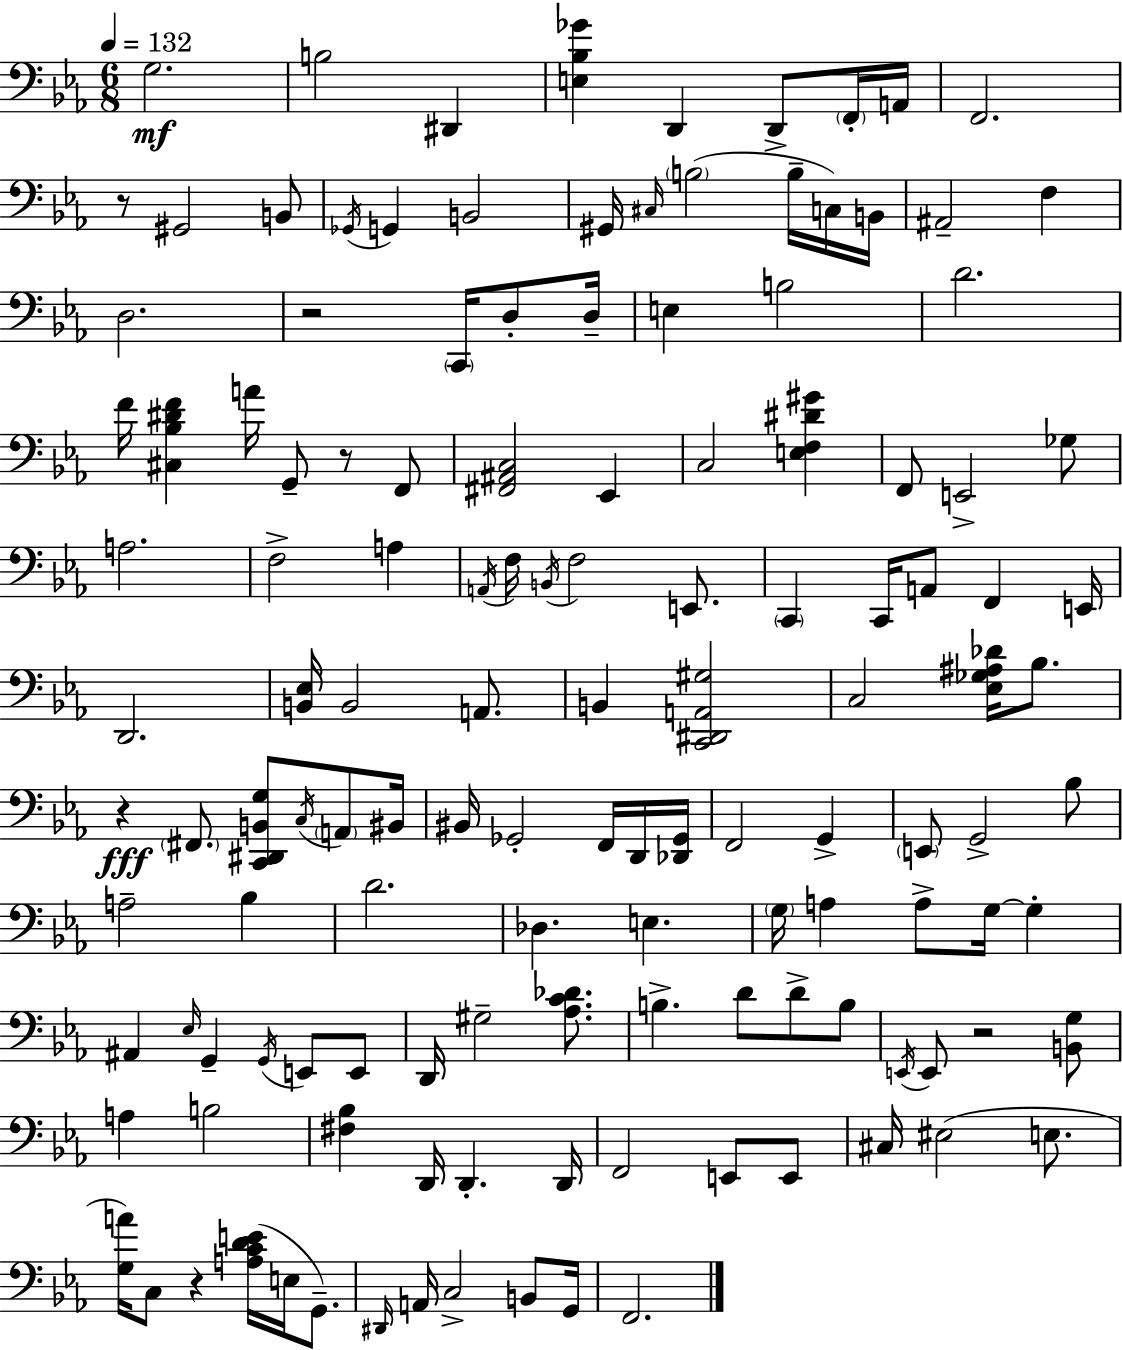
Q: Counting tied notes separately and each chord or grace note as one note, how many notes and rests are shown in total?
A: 133